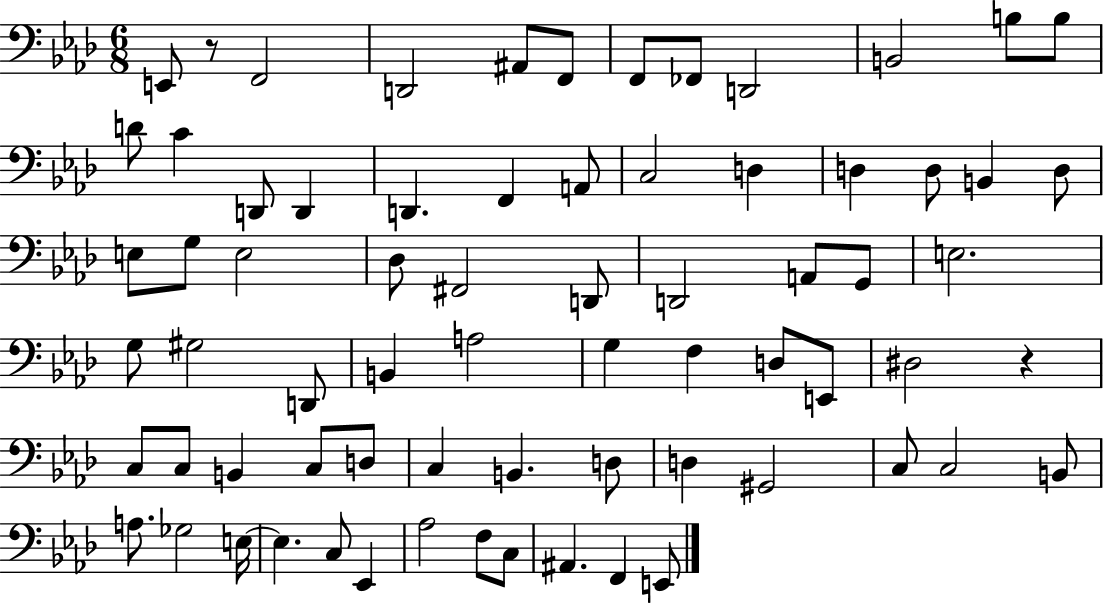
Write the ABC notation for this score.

X:1
T:
M:6/8
L:1/8
K:Ab clef=bass
=E,, z F,,4 | =D,,4 ^A,, F,, | F,, _F,, =D,,4 | =B,,4 =B, =B, |
=D C2 =D,, =D,,2 | =D,,3 F,,2 =A,, | C,4 =D,2 | =D,2 =D, =B,,2 =D, |
=E, G, =E,4 | D, ^F,,4 =D,, | =D,,4 =A,, G,, | =E,6 |
G, ^G,4 =D,, | =B,,2 =A,4 | G,2 F,2 =D, =E,, | ^D,4 z2 |
C, C, =B,,2 C, =D, | C,2 =B,,3 =D, | =D,2 ^G,,4 | C, C,4 =B,, |
=A,3/2 _G,4 =E,/2- | =E,3 C, _E,,2 | A,4 F, C, | ^A,,3 F,,2 =E,, |]